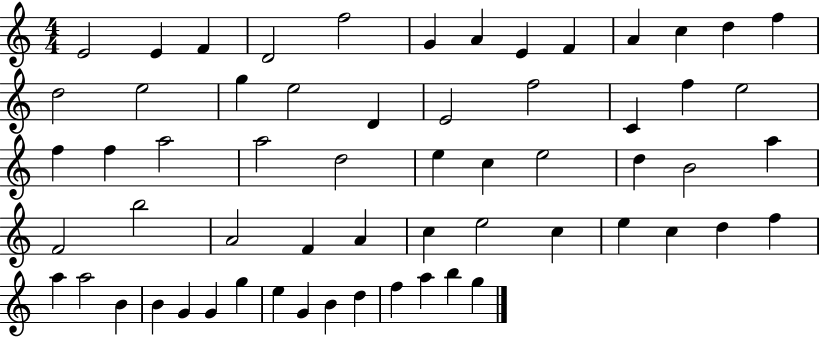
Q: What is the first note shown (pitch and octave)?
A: E4